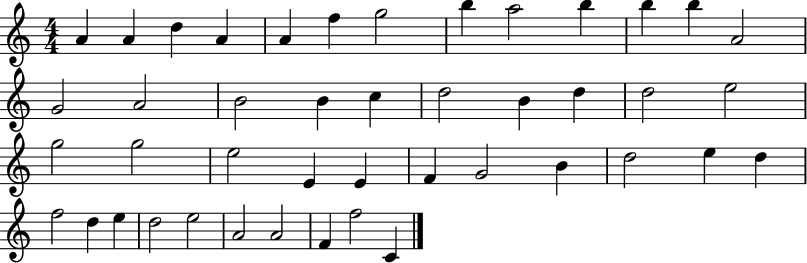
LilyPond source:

{
  \clef treble
  \numericTimeSignature
  \time 4/4
  \key c \major
  a'4 a'4 d''4 a'4 | a'4 f''4 g''2 | b''4 a''2 b''4 | b''4 b''4 a'2 | \break g'2 a'2 | b'2 b'4 c''4 | d''2 b'4 d''4 | d''2 e''2 | \break g''2 g''2 | e''2 e'4 e'4 | f'4 g'2 b'4 | d''2 e''4 d''4 | \break f''2 d''4 e''4 | d''2 e''2 | a'2 a'2 | f'4 f''2 c'4 | \break \bar "|."
}